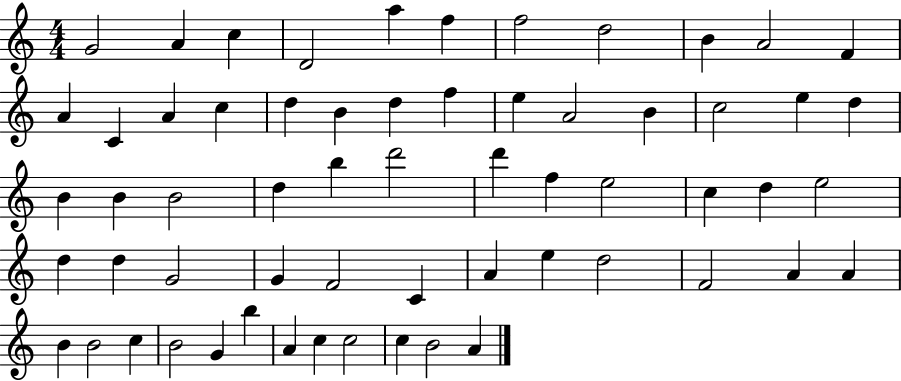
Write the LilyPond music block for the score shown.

{
  \clef treble
  \numericTimeSignature
  \time 4/4
  \key c \major
  g'2 a'4 c''4 | d'2 a''4 f''4 | f''2 d''2 | b'4 a'2 f'4 | \break a'4 c'4 a'4 c''4 | d''4 b'4 d''4 f''4 | e''4 a'2 b'4 | c''2 e''4 d''4 | \break b'4 b'4 b'2 | d''4 b''4 d'''2 | d'''4 f''4 e''2 | c''4 d''4 e''2 | \break d''4 d''4 g'2 | g'4 f'2 c'4 | a'4 e''4 d''2 | f'2 a'4 a'4 | \break b'4 b'2 c''4 | b'2 g'4 b''4 | a'4 c''4 c''2 | c''4 b'2 a'4 | \break \bar "|."
}